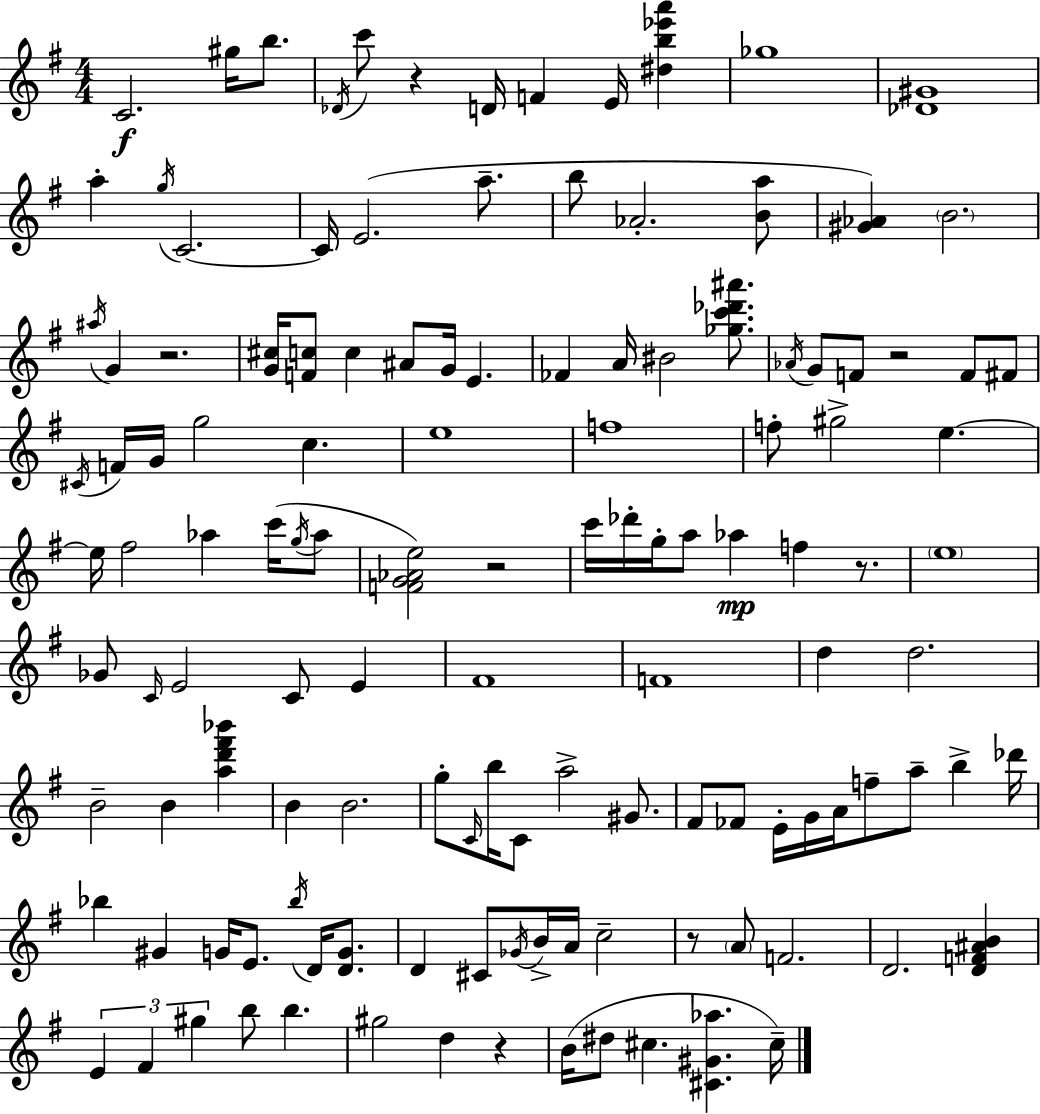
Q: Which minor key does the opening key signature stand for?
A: E minor